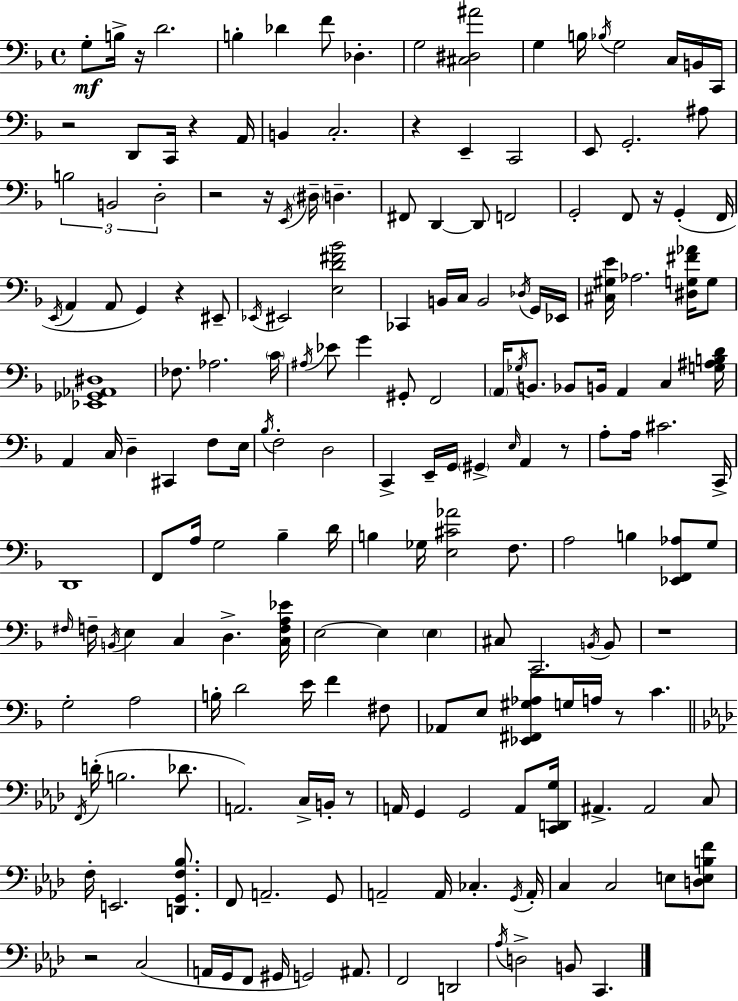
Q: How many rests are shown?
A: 13